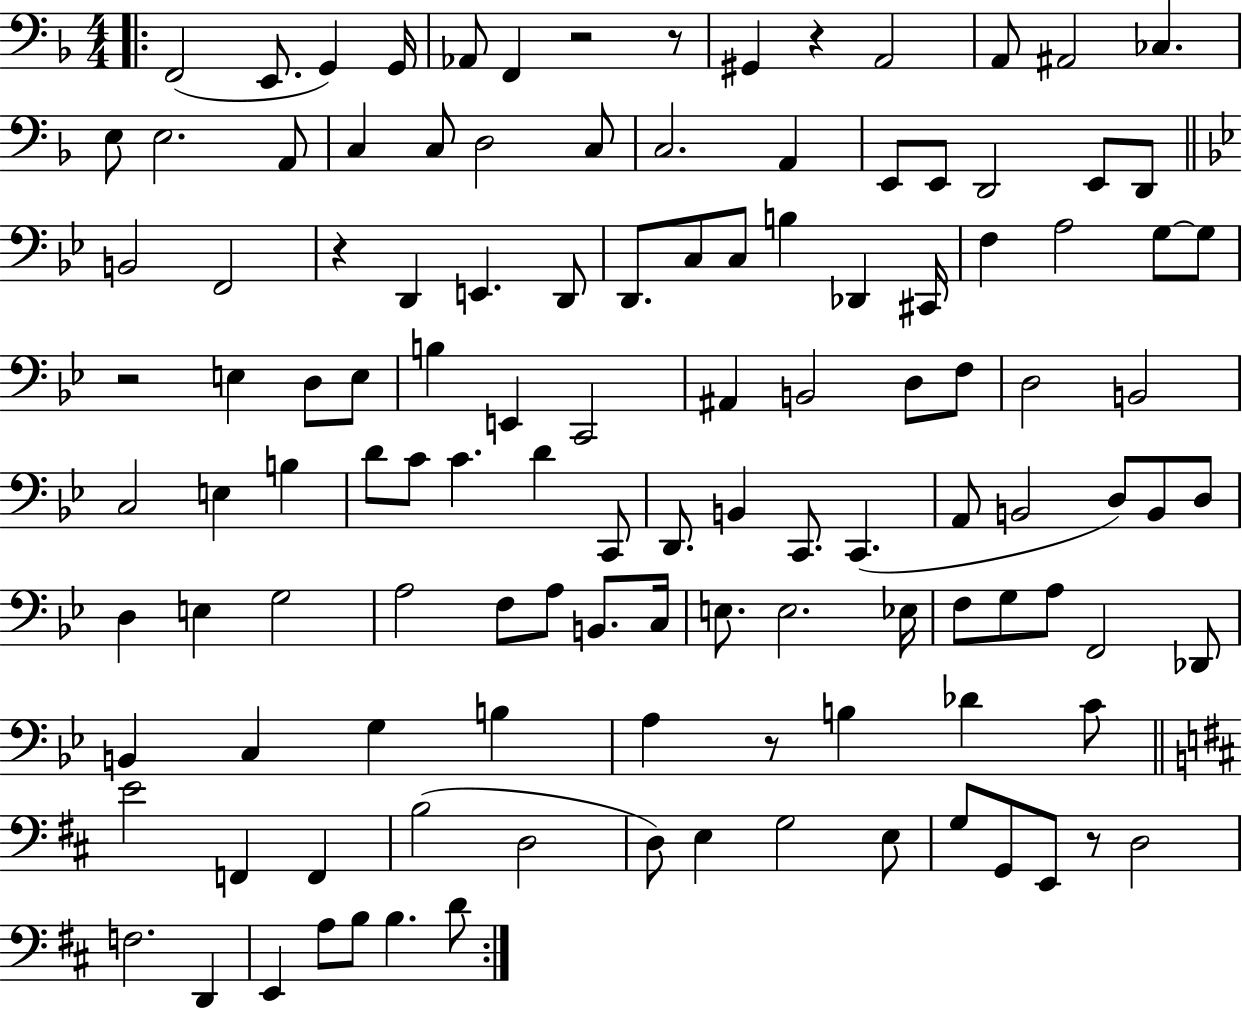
X:1
T:
M:4/4
L:1/8
K:F clef=bass
|: (F,,4 E,,3/2 G,,2) G,,/2 | _A,, F,,2 z4 z | ^G,,2 z2 A,,4 | A,, ^A,,4 _C,3 |
E, E,6 A,, | C,2 C, D,4 C, | C,6 A,,2 | E,, E,, D,,4 E,, D,, ||
K:Bb clef=bass
=B,,4 F,,4 | z2 D,,2 =E,,3 D,, | D,,3/2 C, C, =B,2 _D,,2 ^C,,/2 | F,2 A,4 G,- G, |
z4 =E,2 D, =E, | =B,2 =E,,2 C,,4 | ^A,,2 =B,,4 D, F, | D,4 =B,,4 |
C,4 =E,2 =B,2 | D C C3 D2 C,, | D,,3/2 =B,,2 C,,3/2 (C,,3 | A,, =B,,4 D,) =B,, D, |
D,2 =E,2 G,4 | A,4 F, A, =B,,3/2 C,/2 | =E,3/2 =E,6 _E,/2 | F, G, A, F,,4 _D,, |
=B,,2 C,2 G,2 =B,2 | A,2 z =B,2 _D2 C ||
K:D clef=bass
E4 =F,,2 =F,,2 | (B,4 D,4 | D,) E,2 G,4 E, | G, G,, E,, z D,4 |
=F,6 D,,2 | E,,2 A, B, B,3 D :|